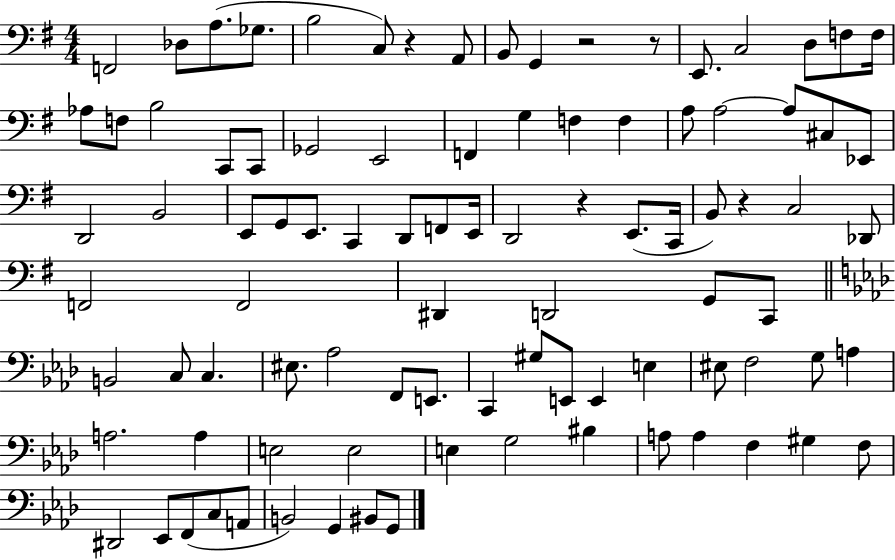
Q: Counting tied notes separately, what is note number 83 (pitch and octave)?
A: C3